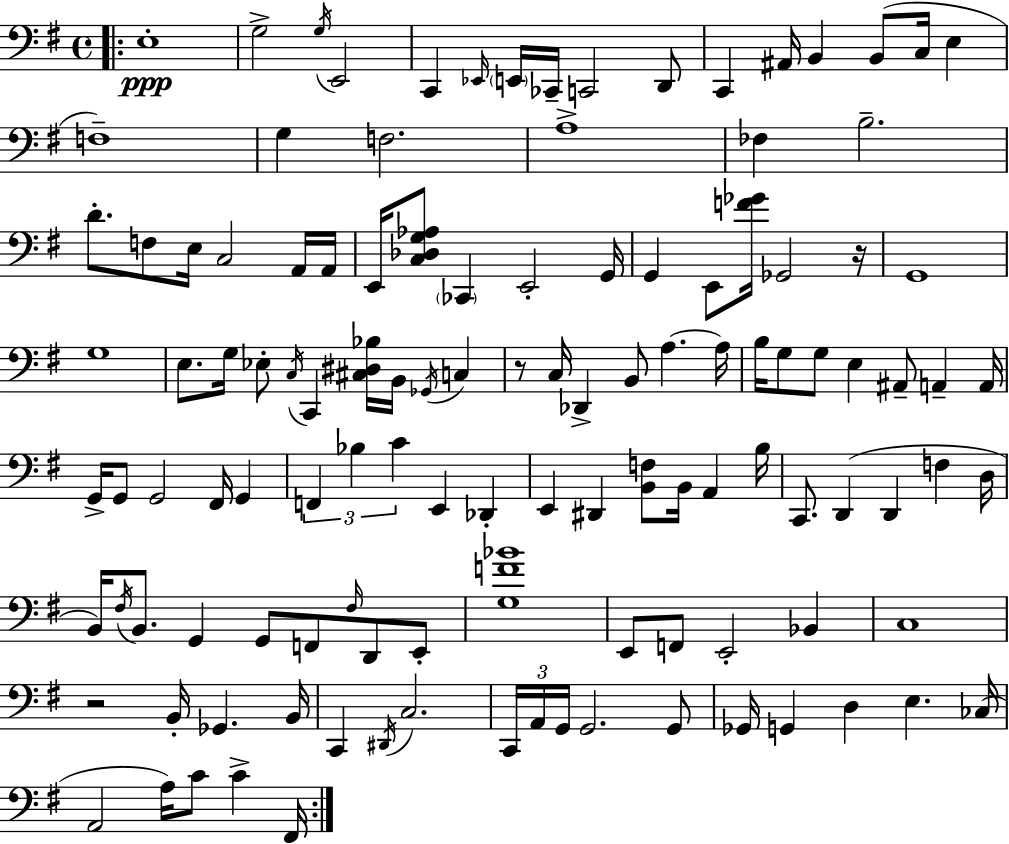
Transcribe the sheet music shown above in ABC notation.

X:1
T:
M:C
L:1/8
K:Em clef=bass
|: !ppp!.E,8 | !accent!G,4 {/G,/2} E,,4 | C,,2 {_E,,/2} =E,,/2 !tenuto!_C,,/2 =C,,4 D,, | C,,2 ^A,,/2 B,,2 (B,, C,/2 E,2 |
!tenuto!=F,8) | G,2 =F,6 | !accent!A,8 | _F,2 !tenuto!B,6 |
.D3/2 =F, E,/2 C,4 A,,/2 A,,/2 | E,,/2 [C,_D,G,_A,] _C,,2 .E,,4 G,,/2 | G,,2 E,, [=F_G]/2 _G,,4 z/2 | G,,8 |
G,8 | E,3/2 G,/2 ._E, {/C,/2} C,,2 [^C,^D,_B,]/2 =B,,/2 {/_G,,/2} =C,2 | z C,/2 !accent!_D,,2 B,, A,3- A,/2 | B,/2 G, G, E,2 !tenuto!^A,, !tenuto!=A,,2 =A,,/2 |
!accent!G,,/2 G,, G,,4 F,,/2 G,,2 | (3=F,,2 _B,2 C2 E,,2 ._D,,2 | E,,2 ^D,,2 [B,,=F,] B,,/2 A,,2 B,/2 | C,,3/2 (D,,2 D,,2 =F,2 D,/2 |
B,,/2) {/F,/2} B,,3/2 G,,2 G,, =F,, {^F,/2} D,, .E,, | [G,=F_B]8 | E,, =F,, .E,,4 _B,,2 | C,8 |
z4 .B,,/2 _G,,3 B,,/2 | C,,2 {/^D,,/2} C,6 | (3C,,/2 A,,/2 G,,/2 G,,6 G,, | _G,,/2 =G,,2 D,2 E,3 (_C,/2 |
A,,4 A,/2) C !accent!C2 F,,/2 :|